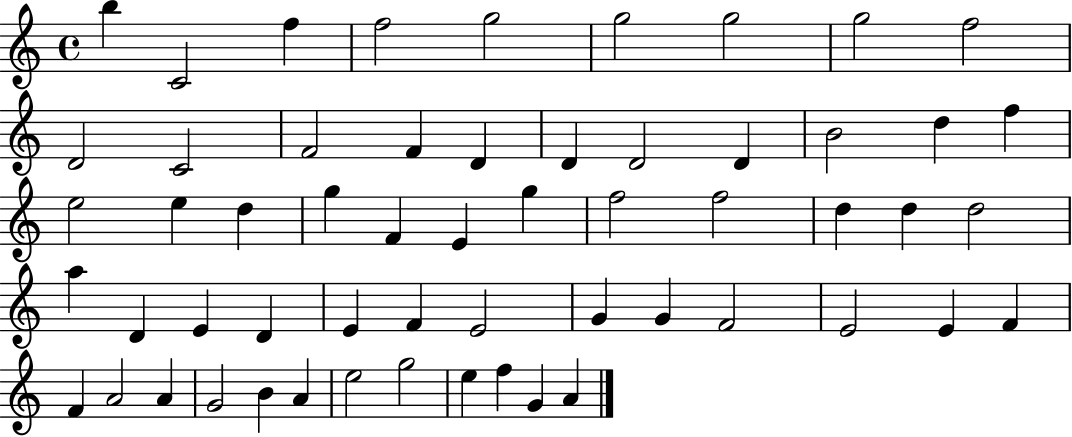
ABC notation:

X:1
T:
M:C
L:1/8
K:C
b2 C4 f2 | f4 g4 | g4 g4 | g4 f4 |
D4 C4 | F4 F2 D2 | D2 D4 D2 | B4 d2 f2 |
e4 e2 d2 | g2 F2 E2 g2 | f4 f4 | d2 d2 d4 |
a2 D2 E2 D2 | E2 F2 E4 | G2 G2 F4 | E4 E2 F2 |
F2 A4 A2 | G4 B2 A2 | e4 g4 | e2 f2 G2 A2 |]